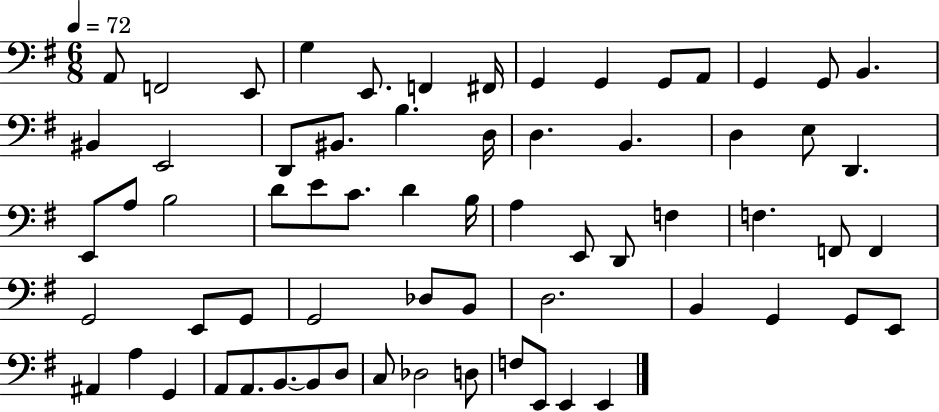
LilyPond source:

{
  \clef bass
  \numericTimeSignature
  \time 6/8
  \key g \major
  \tempo 4 = 72
  a,8 f,2 e,8 | g4 e,8. f,4 fis,16 | g,4 g,4 g,8 a,8 | g,4 g,8 b,4. | \break bis,4 e,2 | d,8 bis,8. b4. d16 | d4. b,4. | d4 e8 d,4. | \break e,8 a8 b2 | d'8 e'8 c'8. d'4 b16 | a4 e,8 d,8 f4 | f4. f,8 f,4 | \break g,2 e,8 g,8 | g,2 des8 b,8 | d2. | b,4 g,4 g,8 e,8 | \break ais,4 a4 g,4 | a,8 a,8. b,8.~ b,8 d8 | c8 des2 d8 | f8 e,8 e,4 e,4 | \break \bar "|."
}